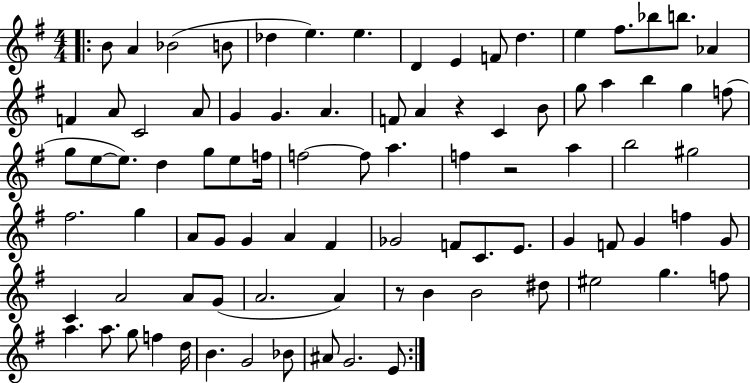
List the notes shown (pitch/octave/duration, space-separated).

B4/e A4/q Bb4/h B4/e Db5/q E5/q. E5/q. D4/q E4/q F4/e D5/q. E5/q F#5/e. Bb5/e B5/e. Ab4/q F4/q A4/e C4/h A4/e G4/q G4/q. A4/q. F4/e A4/q R/q C4/q B4/e G5/e A5/q B5/q G5/q F5/e G5/e E5/e E5/e. D5/q G5/e E5/e F5/s F5/h F5/e A5/q. F5/q R/h A5/q B5/h G#5/h F#5/h. G5/q A4/e G4/e G4/q A4/q F#4/q Gb4/h F4/e C4/e. E4/e. G4/q F4/e G4/q F5/q G4/e C4/q A4/h A4/e G4/e A4/h. A4/q R/e B4/q B4/h D#5/e E#5/h G5/q. F5/e A5/q. A5/e. G5/e F5/q D5/s B4/q. G4/h Bb4/e A#4/e G4/h. E4/e